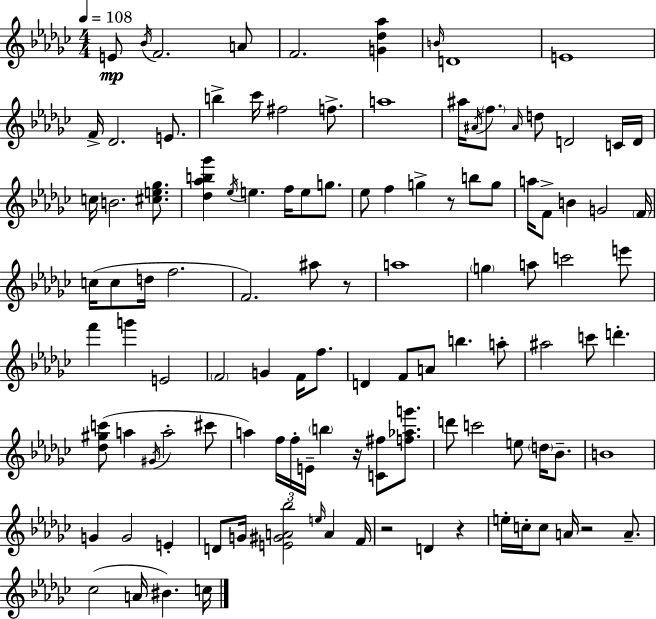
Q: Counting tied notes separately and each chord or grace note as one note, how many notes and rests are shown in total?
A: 113